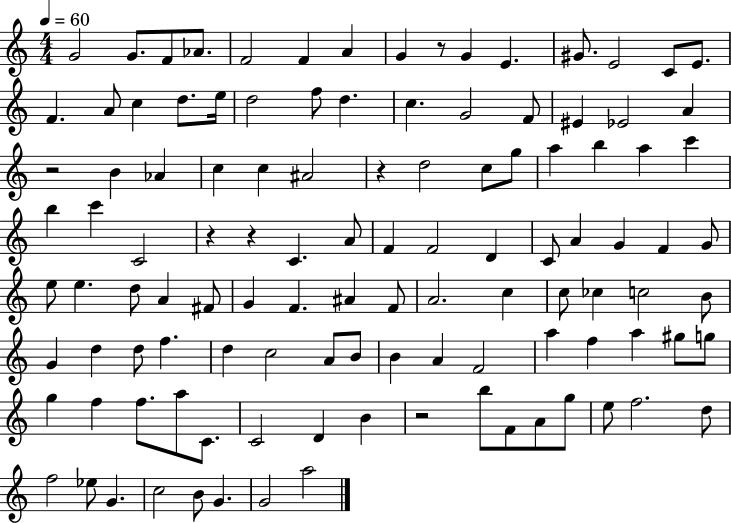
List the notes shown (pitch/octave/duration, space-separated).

G4/h G4/e. F4/e Ab4/e. F4/h F4/q A4/q G4/q R/e G4/q E4/q. G#4/e. E4/h C4/e E4/e. F4/q. A4/e C5/q D5/e. E5/s D5/h F5/e D5/q. C5/q. G4/h F4/e E#4/q Eb4/h A4/q R/h B4/q Ab4/q C5/q C5/q A#4/h R/q D5/h C5/e G5/e A5/q B5/q A5/q C6/q B5/q C6/q C4/h R/q R/q C4/q. A4/e F4/q F4/h D4/q C4/e A4/q G4/q F4/q G4/e E5/e E5/q. D5/e A4/q F#4/e G4/q F4/q. A#4/q F4/e A4/h. C5/q C5/e Cb5/q C5/h B4/e G4/q D5/q D5/e F5/q. D5/q C5/h A4/e B4/e B4/q A4/q F4/h A5/q F5/q A5/q G#5/e G5/e G5/q F5/q F5/e. A5/e C4/e. C4/h D4/q B4/q R/h B5/e F4/e A4/e G5/e E5/e F5/h. D5/e F5/h Eb5/e G4/q. C5/h B4/e G4/q. G4/h A5/h